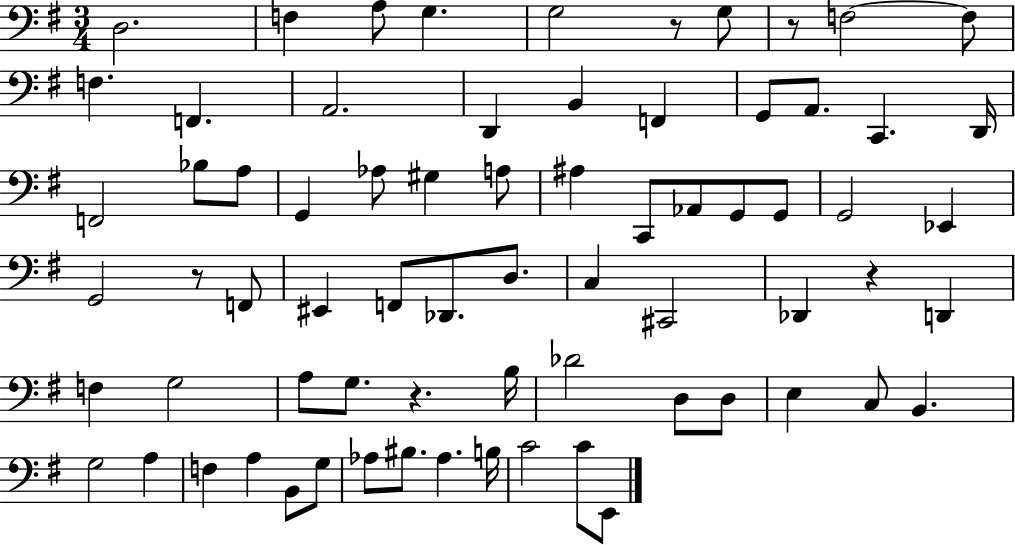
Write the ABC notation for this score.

X:1
T:
M:3/4
L:1/8
K:G clef=bass
D,6 | =F,2 A, G,3 | G,4 z G, | z =F,4- =F, |
=F,3 =F,,3 | A,,6 | D,,2 B,,2 =F,,2 | G,, A,,3/2 C,,3 D,,/2 |
=F,,4 _B, A, | G,,2 _A, ^G,2 =A, | ^A,2 C,, _A,, G,, G,, | G,,4 _E,,2 |
G,,4 z =F,, | ^E,,2 =F,, _D,,3/2 =D,3/2 | C,2 ^C,,4 | _D,,2 z2 =D,,2 |
=F,2 G,4 | A, G,3/2 z3 B,/2 | _D4 =D, =D, | E,2 C, B,,3 |
G,4 A,2 | =F,2 A,2 B,, G, | _A, ^B,3/2 _A,3 =B,/2 | C4 C E,, |]